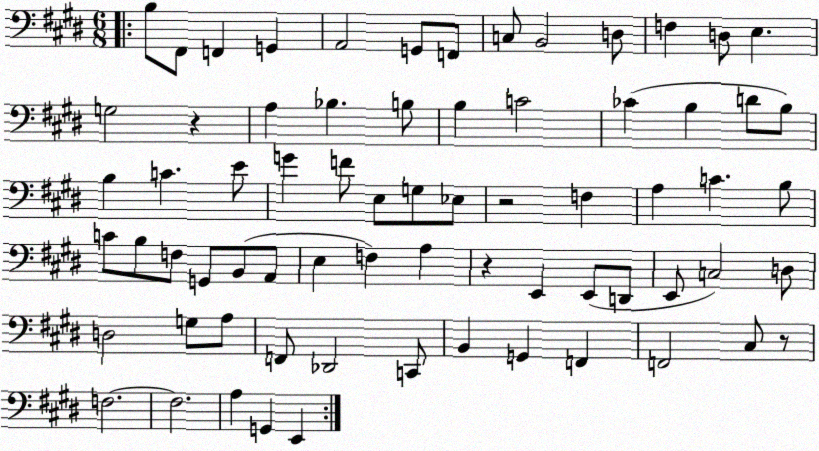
X:1
T:
M:6/8
L:1/8
K:E clef=bass
|: B, F,, =F,,2 =G,,2 | A,,4 =G,, =F,, | =C, B,,4 =D, | =F,2 =D, E,3 |
=G,4 z2 | A,2 _B,3 =B, | B,2 =C4 | (_C2 B,2 =D B,) |
B,2 =C3 E | =G2 =F E, =G, _E, | z4 =F,2 | A,2 =C3 B, |
=C B, =F, =G,, (B,, A,, | E,2 =F,2) A,2 | z2 E,,2 (E,, =D,, | E,, =C,4) =D, |
=D,4 =G, A, | =F,, _D,,4 =C,, | B,,2 =G,,2 =F,,2 | =F,,4 C, z |
=F,6- | =F,6 | A,2 =G,,2 E,,2 :|